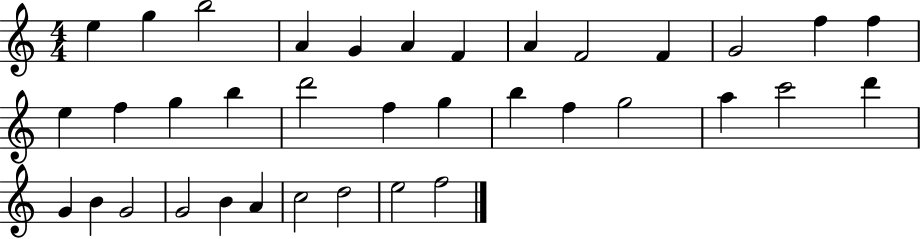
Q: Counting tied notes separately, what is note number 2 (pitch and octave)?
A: G5